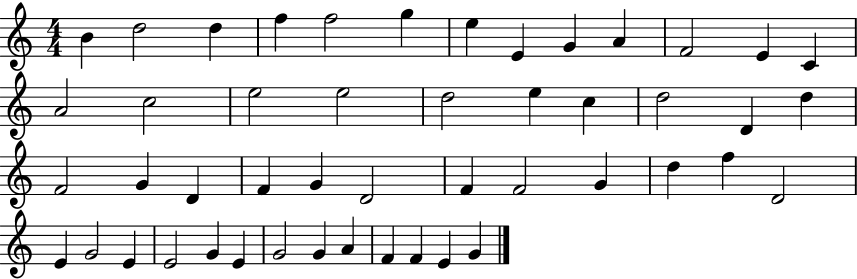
B4/q D5/h D5/q F5/q F5/h G5/q E5/q E4/q G4/q A4/q F4/h E4/q C4/q A4/h C5/h E5/h E5/h D5/h E5/q C5/q D5/h D4/q D5/q F4/h G4/q D4/q F4/q G4/q D4/h F4/q F4/h G4/q D5/q F5/q D4/h E4/q G4/h E4/q E4/h G4/q E4/q G4/h G4/q A4/q F4/q F4/q E4/q G4/q